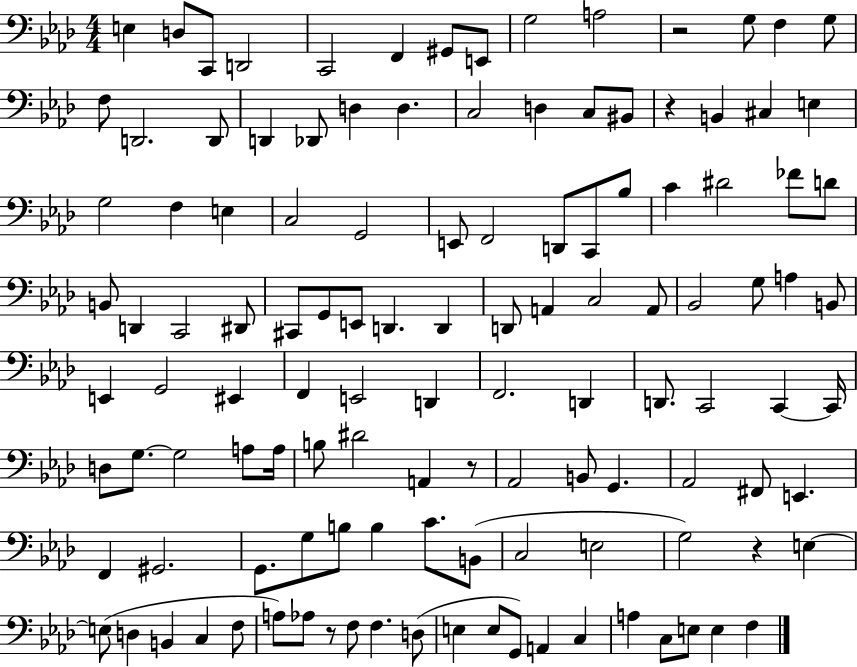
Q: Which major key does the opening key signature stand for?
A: Ab major